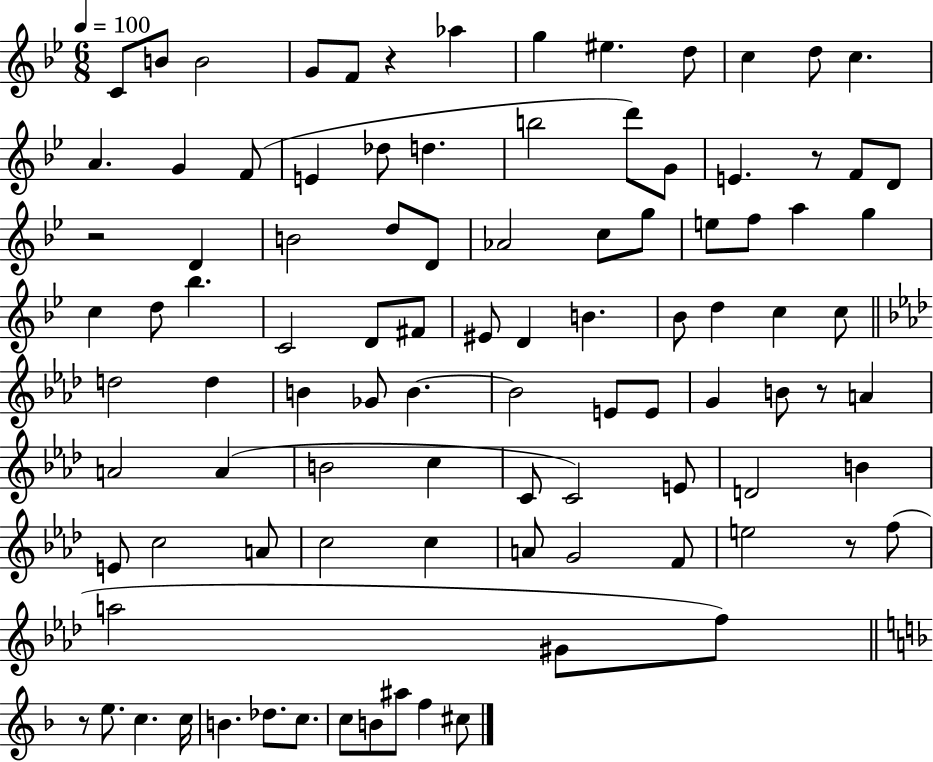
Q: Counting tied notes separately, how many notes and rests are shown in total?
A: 98